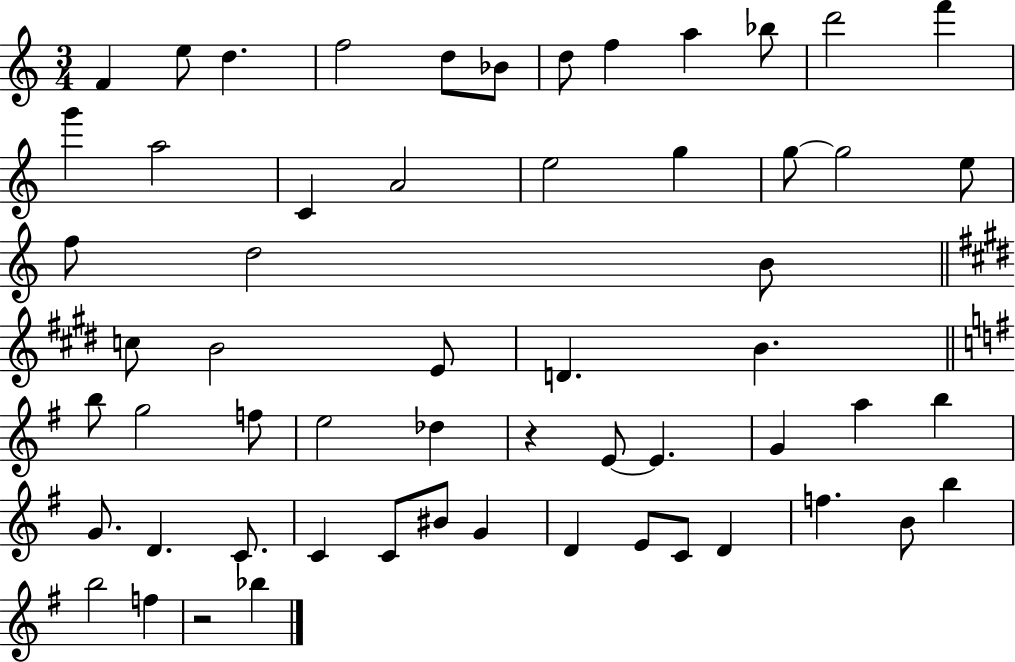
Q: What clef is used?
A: treble